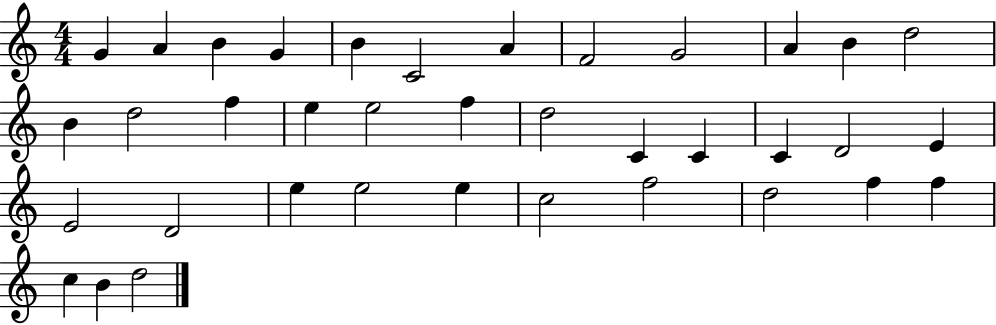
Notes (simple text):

G4/q A4/q B4/q G4/q B4/q C4/h A4/q F4/h G4/h A4/q B4/q D5/h B4/q D5/h F5/q E5/q E5/h F5/q D5/h C4/q C4/q C4/q D4/h E4/q E4/h D4/h E5/q E5/h E5/q C5/h F5/h D5/h F5/q F5/q C5/q B4/q D5/h